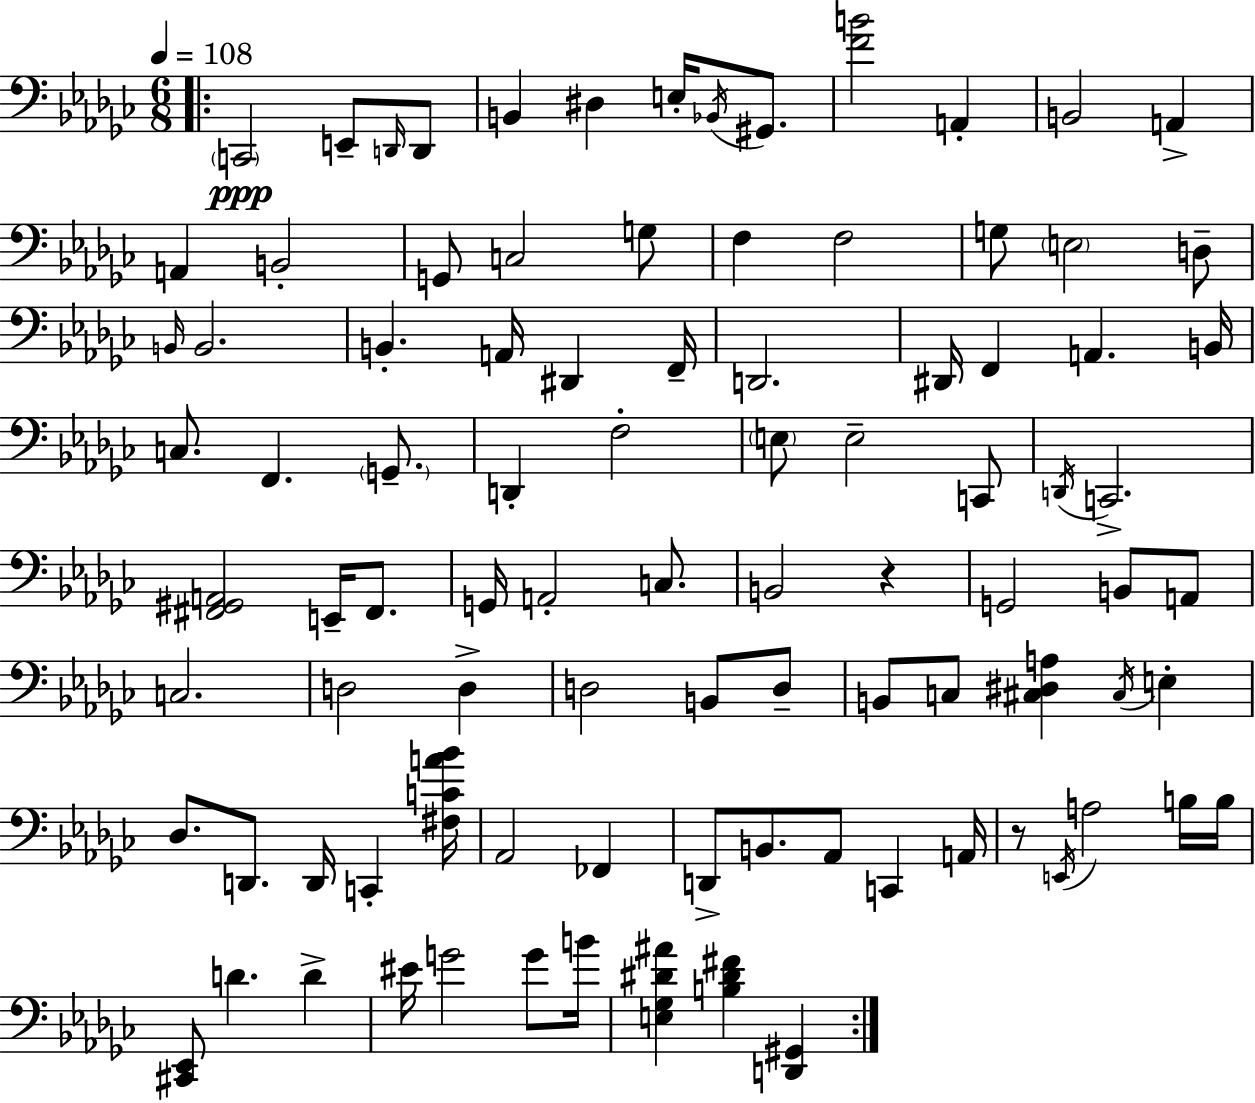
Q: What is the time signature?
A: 6/8